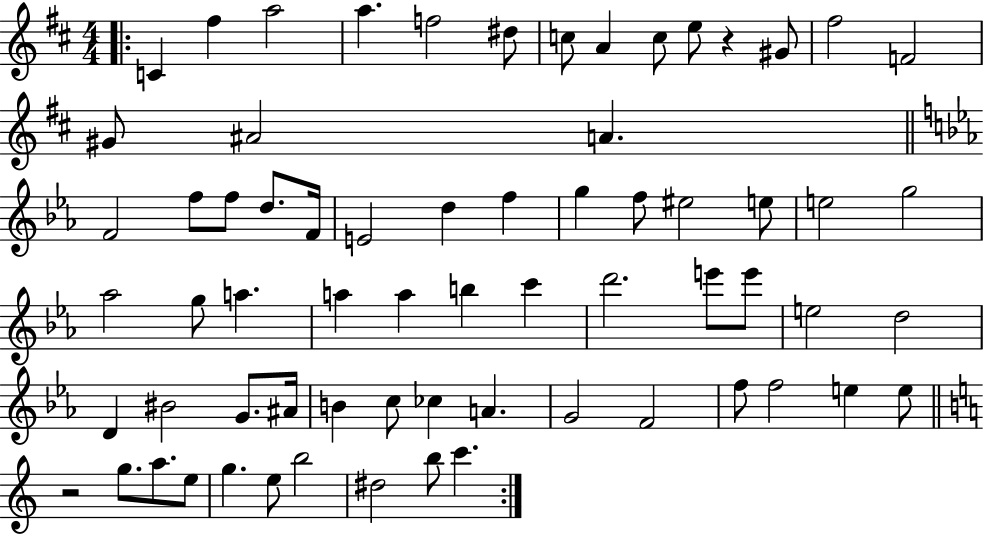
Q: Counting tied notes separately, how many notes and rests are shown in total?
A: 67